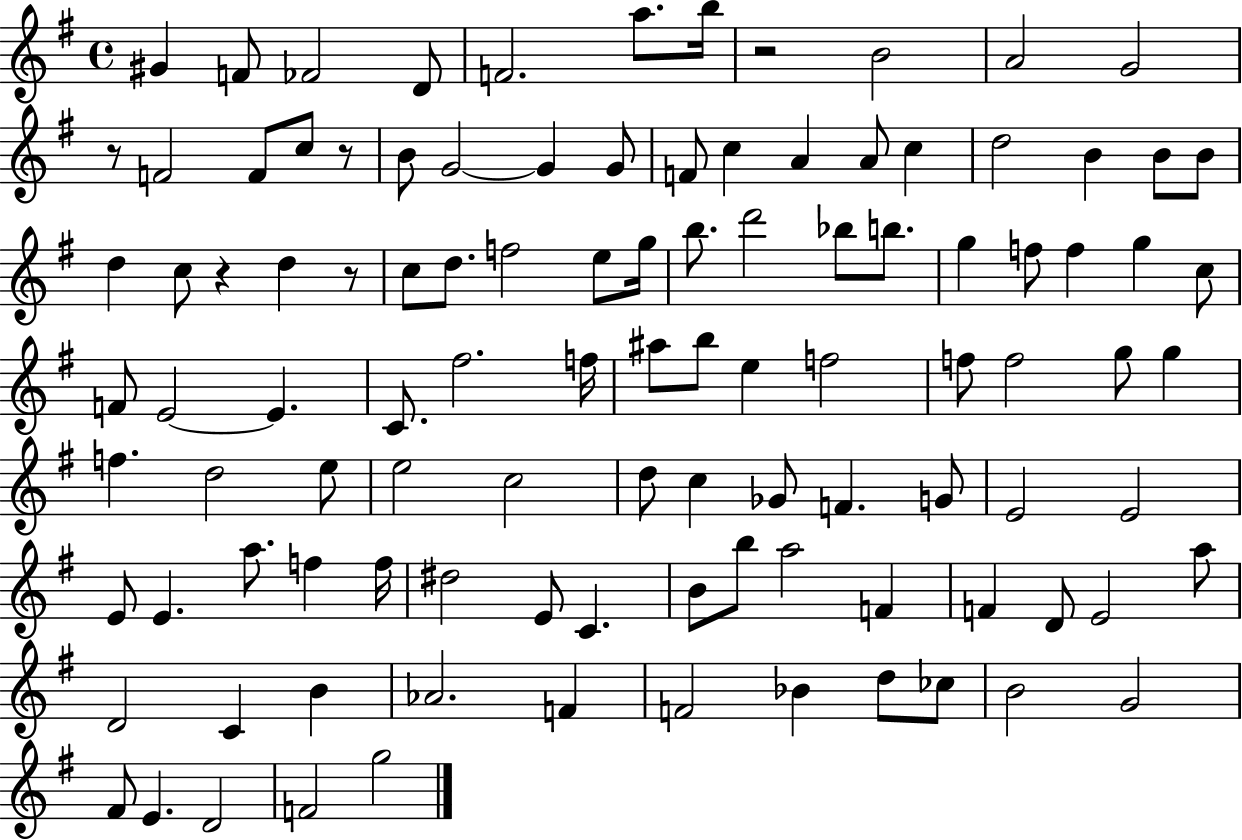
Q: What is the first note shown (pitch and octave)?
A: G#4